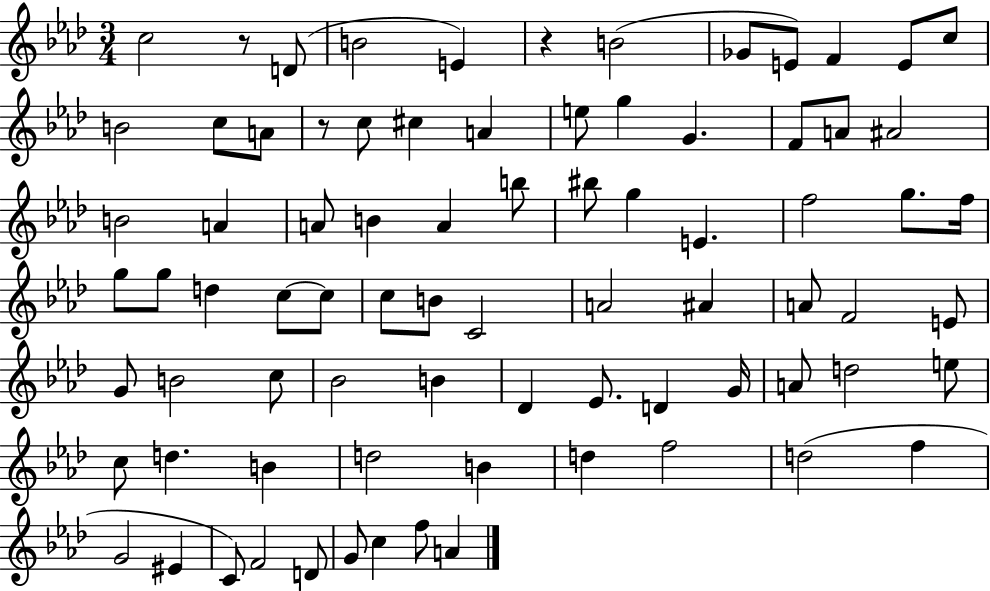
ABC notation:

X:1
T:
M:3/4
L:1/8
K:Ab
c4 z (=D | =B4 =E2) | z2 (=B4 | _G =E) F2 =E c |
=B4 c =A | z c ^c2 =A2 | =e g2 G3 | F =A ^A4 |
=B4 =A2 | =A =B2 =A2 =b | ^b g2 =E3 | f4 g3/2 f/2 |
g g =d2 c- c | c =B C4 | =A4 ^A2 | =A F4 =E |
G =B4 c | B4 =B2 | D2 E3/2 =D2 G/2 | =A =d4 =e |
c =d3 =B2 | =d4 =B2 | =d2 f4 | (=d4 f2 |
G4 ^E2 | C) F4 =D | G c2 f =A2 |]